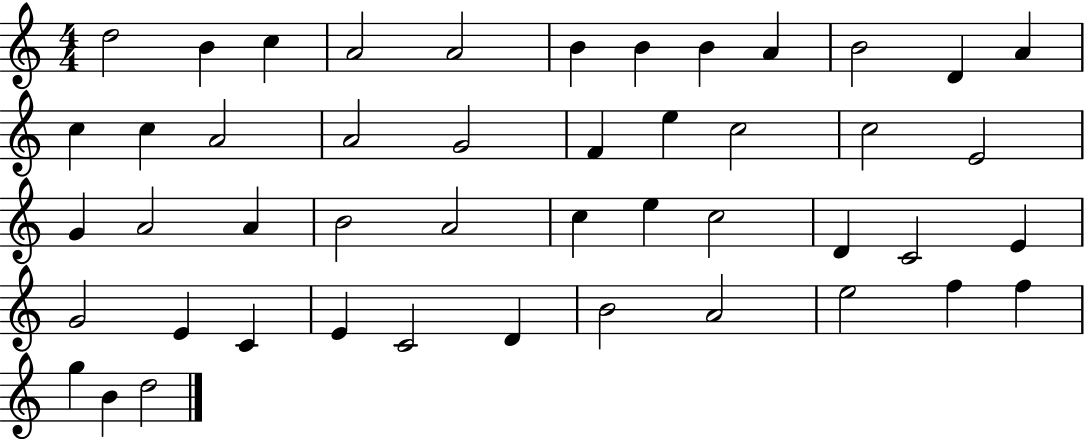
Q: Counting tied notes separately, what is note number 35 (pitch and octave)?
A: E4